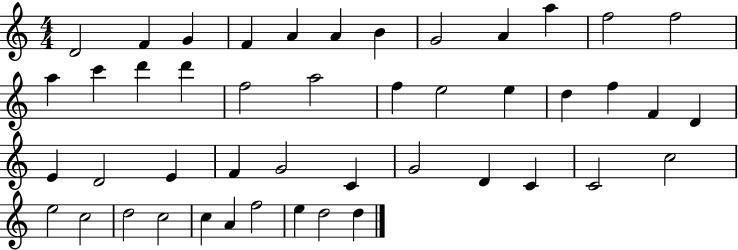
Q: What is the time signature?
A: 4/4